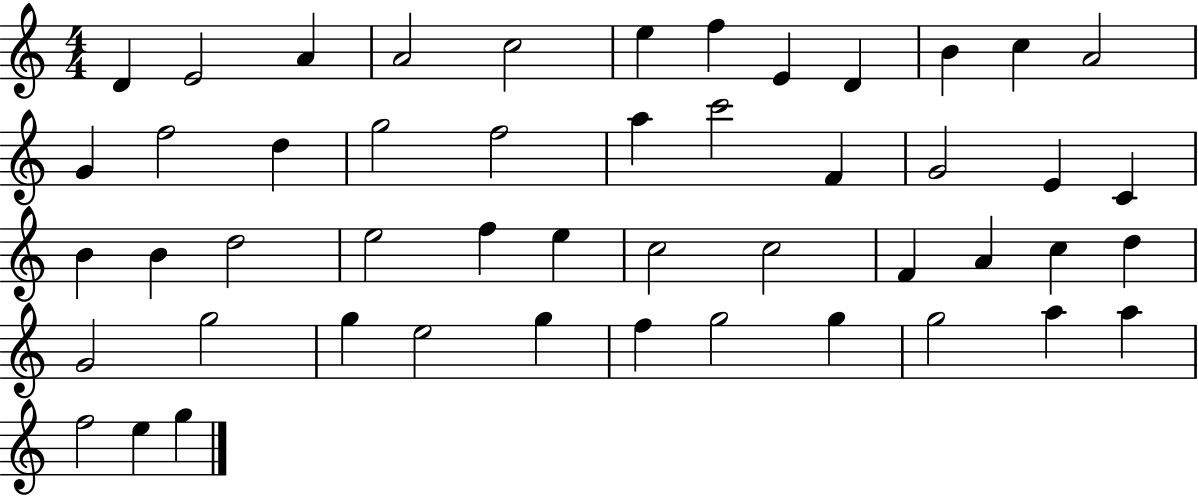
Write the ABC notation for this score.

X:1
T:
M:4/4
L:1/8
K:C
D2 E4 A2 | A4 c4 | e2 f2 E2 D2 | B2 c2 A4 |
G2 f4 d2 | g4 f4 | a2 c'4 F2 | G4 E2 C2 |
B2 B2 d4 | e4 f2 e2 | c4 c4 | F2 A2 c2 d2 |
G4 g4 | g2 e4 g2 | f2 g4 g2 | g4 a2 a2 |
f4 e2 g2 |]